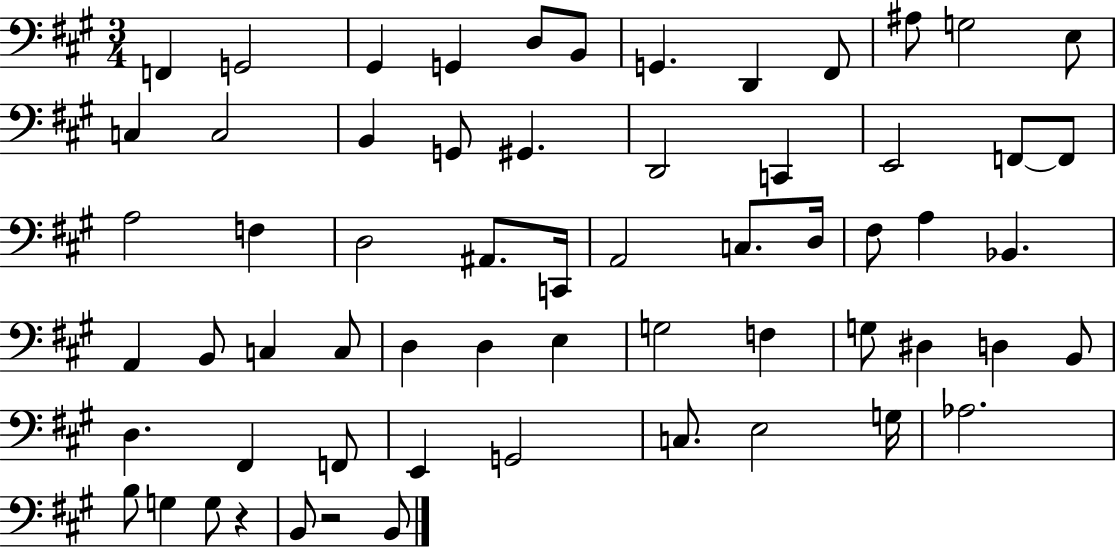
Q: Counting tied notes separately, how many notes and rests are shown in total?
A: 62